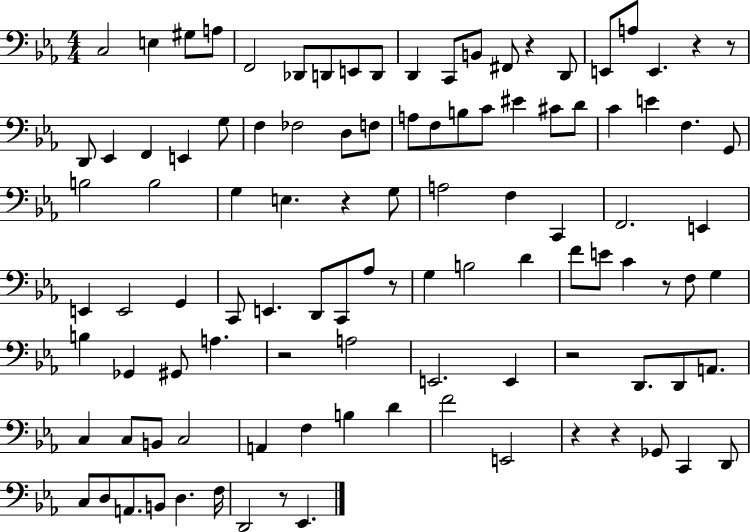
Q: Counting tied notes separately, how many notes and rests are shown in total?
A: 105